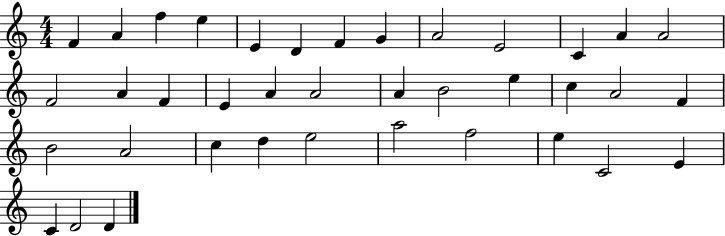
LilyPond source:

{
  \clef treble
  \numericTimeSignature
  \time 4/4
  \key c \major
  f'4 a'4 f''4 e''4 | e'4 d'4 f'4 g'4 | a'2 e'2 | c'4 a'4 a'2 | \break f'2 a'4 f'4 | e'4 a'4 a'2 | a'4 b'2 e''4 | c''4 a'2 f'4 | \break b'2 a'2 | c''4 d''4 e''2 | a''2 f''2 | e''4 c'2 e'4 | \break c'4 d'2 d'4 | \bar "|."
}